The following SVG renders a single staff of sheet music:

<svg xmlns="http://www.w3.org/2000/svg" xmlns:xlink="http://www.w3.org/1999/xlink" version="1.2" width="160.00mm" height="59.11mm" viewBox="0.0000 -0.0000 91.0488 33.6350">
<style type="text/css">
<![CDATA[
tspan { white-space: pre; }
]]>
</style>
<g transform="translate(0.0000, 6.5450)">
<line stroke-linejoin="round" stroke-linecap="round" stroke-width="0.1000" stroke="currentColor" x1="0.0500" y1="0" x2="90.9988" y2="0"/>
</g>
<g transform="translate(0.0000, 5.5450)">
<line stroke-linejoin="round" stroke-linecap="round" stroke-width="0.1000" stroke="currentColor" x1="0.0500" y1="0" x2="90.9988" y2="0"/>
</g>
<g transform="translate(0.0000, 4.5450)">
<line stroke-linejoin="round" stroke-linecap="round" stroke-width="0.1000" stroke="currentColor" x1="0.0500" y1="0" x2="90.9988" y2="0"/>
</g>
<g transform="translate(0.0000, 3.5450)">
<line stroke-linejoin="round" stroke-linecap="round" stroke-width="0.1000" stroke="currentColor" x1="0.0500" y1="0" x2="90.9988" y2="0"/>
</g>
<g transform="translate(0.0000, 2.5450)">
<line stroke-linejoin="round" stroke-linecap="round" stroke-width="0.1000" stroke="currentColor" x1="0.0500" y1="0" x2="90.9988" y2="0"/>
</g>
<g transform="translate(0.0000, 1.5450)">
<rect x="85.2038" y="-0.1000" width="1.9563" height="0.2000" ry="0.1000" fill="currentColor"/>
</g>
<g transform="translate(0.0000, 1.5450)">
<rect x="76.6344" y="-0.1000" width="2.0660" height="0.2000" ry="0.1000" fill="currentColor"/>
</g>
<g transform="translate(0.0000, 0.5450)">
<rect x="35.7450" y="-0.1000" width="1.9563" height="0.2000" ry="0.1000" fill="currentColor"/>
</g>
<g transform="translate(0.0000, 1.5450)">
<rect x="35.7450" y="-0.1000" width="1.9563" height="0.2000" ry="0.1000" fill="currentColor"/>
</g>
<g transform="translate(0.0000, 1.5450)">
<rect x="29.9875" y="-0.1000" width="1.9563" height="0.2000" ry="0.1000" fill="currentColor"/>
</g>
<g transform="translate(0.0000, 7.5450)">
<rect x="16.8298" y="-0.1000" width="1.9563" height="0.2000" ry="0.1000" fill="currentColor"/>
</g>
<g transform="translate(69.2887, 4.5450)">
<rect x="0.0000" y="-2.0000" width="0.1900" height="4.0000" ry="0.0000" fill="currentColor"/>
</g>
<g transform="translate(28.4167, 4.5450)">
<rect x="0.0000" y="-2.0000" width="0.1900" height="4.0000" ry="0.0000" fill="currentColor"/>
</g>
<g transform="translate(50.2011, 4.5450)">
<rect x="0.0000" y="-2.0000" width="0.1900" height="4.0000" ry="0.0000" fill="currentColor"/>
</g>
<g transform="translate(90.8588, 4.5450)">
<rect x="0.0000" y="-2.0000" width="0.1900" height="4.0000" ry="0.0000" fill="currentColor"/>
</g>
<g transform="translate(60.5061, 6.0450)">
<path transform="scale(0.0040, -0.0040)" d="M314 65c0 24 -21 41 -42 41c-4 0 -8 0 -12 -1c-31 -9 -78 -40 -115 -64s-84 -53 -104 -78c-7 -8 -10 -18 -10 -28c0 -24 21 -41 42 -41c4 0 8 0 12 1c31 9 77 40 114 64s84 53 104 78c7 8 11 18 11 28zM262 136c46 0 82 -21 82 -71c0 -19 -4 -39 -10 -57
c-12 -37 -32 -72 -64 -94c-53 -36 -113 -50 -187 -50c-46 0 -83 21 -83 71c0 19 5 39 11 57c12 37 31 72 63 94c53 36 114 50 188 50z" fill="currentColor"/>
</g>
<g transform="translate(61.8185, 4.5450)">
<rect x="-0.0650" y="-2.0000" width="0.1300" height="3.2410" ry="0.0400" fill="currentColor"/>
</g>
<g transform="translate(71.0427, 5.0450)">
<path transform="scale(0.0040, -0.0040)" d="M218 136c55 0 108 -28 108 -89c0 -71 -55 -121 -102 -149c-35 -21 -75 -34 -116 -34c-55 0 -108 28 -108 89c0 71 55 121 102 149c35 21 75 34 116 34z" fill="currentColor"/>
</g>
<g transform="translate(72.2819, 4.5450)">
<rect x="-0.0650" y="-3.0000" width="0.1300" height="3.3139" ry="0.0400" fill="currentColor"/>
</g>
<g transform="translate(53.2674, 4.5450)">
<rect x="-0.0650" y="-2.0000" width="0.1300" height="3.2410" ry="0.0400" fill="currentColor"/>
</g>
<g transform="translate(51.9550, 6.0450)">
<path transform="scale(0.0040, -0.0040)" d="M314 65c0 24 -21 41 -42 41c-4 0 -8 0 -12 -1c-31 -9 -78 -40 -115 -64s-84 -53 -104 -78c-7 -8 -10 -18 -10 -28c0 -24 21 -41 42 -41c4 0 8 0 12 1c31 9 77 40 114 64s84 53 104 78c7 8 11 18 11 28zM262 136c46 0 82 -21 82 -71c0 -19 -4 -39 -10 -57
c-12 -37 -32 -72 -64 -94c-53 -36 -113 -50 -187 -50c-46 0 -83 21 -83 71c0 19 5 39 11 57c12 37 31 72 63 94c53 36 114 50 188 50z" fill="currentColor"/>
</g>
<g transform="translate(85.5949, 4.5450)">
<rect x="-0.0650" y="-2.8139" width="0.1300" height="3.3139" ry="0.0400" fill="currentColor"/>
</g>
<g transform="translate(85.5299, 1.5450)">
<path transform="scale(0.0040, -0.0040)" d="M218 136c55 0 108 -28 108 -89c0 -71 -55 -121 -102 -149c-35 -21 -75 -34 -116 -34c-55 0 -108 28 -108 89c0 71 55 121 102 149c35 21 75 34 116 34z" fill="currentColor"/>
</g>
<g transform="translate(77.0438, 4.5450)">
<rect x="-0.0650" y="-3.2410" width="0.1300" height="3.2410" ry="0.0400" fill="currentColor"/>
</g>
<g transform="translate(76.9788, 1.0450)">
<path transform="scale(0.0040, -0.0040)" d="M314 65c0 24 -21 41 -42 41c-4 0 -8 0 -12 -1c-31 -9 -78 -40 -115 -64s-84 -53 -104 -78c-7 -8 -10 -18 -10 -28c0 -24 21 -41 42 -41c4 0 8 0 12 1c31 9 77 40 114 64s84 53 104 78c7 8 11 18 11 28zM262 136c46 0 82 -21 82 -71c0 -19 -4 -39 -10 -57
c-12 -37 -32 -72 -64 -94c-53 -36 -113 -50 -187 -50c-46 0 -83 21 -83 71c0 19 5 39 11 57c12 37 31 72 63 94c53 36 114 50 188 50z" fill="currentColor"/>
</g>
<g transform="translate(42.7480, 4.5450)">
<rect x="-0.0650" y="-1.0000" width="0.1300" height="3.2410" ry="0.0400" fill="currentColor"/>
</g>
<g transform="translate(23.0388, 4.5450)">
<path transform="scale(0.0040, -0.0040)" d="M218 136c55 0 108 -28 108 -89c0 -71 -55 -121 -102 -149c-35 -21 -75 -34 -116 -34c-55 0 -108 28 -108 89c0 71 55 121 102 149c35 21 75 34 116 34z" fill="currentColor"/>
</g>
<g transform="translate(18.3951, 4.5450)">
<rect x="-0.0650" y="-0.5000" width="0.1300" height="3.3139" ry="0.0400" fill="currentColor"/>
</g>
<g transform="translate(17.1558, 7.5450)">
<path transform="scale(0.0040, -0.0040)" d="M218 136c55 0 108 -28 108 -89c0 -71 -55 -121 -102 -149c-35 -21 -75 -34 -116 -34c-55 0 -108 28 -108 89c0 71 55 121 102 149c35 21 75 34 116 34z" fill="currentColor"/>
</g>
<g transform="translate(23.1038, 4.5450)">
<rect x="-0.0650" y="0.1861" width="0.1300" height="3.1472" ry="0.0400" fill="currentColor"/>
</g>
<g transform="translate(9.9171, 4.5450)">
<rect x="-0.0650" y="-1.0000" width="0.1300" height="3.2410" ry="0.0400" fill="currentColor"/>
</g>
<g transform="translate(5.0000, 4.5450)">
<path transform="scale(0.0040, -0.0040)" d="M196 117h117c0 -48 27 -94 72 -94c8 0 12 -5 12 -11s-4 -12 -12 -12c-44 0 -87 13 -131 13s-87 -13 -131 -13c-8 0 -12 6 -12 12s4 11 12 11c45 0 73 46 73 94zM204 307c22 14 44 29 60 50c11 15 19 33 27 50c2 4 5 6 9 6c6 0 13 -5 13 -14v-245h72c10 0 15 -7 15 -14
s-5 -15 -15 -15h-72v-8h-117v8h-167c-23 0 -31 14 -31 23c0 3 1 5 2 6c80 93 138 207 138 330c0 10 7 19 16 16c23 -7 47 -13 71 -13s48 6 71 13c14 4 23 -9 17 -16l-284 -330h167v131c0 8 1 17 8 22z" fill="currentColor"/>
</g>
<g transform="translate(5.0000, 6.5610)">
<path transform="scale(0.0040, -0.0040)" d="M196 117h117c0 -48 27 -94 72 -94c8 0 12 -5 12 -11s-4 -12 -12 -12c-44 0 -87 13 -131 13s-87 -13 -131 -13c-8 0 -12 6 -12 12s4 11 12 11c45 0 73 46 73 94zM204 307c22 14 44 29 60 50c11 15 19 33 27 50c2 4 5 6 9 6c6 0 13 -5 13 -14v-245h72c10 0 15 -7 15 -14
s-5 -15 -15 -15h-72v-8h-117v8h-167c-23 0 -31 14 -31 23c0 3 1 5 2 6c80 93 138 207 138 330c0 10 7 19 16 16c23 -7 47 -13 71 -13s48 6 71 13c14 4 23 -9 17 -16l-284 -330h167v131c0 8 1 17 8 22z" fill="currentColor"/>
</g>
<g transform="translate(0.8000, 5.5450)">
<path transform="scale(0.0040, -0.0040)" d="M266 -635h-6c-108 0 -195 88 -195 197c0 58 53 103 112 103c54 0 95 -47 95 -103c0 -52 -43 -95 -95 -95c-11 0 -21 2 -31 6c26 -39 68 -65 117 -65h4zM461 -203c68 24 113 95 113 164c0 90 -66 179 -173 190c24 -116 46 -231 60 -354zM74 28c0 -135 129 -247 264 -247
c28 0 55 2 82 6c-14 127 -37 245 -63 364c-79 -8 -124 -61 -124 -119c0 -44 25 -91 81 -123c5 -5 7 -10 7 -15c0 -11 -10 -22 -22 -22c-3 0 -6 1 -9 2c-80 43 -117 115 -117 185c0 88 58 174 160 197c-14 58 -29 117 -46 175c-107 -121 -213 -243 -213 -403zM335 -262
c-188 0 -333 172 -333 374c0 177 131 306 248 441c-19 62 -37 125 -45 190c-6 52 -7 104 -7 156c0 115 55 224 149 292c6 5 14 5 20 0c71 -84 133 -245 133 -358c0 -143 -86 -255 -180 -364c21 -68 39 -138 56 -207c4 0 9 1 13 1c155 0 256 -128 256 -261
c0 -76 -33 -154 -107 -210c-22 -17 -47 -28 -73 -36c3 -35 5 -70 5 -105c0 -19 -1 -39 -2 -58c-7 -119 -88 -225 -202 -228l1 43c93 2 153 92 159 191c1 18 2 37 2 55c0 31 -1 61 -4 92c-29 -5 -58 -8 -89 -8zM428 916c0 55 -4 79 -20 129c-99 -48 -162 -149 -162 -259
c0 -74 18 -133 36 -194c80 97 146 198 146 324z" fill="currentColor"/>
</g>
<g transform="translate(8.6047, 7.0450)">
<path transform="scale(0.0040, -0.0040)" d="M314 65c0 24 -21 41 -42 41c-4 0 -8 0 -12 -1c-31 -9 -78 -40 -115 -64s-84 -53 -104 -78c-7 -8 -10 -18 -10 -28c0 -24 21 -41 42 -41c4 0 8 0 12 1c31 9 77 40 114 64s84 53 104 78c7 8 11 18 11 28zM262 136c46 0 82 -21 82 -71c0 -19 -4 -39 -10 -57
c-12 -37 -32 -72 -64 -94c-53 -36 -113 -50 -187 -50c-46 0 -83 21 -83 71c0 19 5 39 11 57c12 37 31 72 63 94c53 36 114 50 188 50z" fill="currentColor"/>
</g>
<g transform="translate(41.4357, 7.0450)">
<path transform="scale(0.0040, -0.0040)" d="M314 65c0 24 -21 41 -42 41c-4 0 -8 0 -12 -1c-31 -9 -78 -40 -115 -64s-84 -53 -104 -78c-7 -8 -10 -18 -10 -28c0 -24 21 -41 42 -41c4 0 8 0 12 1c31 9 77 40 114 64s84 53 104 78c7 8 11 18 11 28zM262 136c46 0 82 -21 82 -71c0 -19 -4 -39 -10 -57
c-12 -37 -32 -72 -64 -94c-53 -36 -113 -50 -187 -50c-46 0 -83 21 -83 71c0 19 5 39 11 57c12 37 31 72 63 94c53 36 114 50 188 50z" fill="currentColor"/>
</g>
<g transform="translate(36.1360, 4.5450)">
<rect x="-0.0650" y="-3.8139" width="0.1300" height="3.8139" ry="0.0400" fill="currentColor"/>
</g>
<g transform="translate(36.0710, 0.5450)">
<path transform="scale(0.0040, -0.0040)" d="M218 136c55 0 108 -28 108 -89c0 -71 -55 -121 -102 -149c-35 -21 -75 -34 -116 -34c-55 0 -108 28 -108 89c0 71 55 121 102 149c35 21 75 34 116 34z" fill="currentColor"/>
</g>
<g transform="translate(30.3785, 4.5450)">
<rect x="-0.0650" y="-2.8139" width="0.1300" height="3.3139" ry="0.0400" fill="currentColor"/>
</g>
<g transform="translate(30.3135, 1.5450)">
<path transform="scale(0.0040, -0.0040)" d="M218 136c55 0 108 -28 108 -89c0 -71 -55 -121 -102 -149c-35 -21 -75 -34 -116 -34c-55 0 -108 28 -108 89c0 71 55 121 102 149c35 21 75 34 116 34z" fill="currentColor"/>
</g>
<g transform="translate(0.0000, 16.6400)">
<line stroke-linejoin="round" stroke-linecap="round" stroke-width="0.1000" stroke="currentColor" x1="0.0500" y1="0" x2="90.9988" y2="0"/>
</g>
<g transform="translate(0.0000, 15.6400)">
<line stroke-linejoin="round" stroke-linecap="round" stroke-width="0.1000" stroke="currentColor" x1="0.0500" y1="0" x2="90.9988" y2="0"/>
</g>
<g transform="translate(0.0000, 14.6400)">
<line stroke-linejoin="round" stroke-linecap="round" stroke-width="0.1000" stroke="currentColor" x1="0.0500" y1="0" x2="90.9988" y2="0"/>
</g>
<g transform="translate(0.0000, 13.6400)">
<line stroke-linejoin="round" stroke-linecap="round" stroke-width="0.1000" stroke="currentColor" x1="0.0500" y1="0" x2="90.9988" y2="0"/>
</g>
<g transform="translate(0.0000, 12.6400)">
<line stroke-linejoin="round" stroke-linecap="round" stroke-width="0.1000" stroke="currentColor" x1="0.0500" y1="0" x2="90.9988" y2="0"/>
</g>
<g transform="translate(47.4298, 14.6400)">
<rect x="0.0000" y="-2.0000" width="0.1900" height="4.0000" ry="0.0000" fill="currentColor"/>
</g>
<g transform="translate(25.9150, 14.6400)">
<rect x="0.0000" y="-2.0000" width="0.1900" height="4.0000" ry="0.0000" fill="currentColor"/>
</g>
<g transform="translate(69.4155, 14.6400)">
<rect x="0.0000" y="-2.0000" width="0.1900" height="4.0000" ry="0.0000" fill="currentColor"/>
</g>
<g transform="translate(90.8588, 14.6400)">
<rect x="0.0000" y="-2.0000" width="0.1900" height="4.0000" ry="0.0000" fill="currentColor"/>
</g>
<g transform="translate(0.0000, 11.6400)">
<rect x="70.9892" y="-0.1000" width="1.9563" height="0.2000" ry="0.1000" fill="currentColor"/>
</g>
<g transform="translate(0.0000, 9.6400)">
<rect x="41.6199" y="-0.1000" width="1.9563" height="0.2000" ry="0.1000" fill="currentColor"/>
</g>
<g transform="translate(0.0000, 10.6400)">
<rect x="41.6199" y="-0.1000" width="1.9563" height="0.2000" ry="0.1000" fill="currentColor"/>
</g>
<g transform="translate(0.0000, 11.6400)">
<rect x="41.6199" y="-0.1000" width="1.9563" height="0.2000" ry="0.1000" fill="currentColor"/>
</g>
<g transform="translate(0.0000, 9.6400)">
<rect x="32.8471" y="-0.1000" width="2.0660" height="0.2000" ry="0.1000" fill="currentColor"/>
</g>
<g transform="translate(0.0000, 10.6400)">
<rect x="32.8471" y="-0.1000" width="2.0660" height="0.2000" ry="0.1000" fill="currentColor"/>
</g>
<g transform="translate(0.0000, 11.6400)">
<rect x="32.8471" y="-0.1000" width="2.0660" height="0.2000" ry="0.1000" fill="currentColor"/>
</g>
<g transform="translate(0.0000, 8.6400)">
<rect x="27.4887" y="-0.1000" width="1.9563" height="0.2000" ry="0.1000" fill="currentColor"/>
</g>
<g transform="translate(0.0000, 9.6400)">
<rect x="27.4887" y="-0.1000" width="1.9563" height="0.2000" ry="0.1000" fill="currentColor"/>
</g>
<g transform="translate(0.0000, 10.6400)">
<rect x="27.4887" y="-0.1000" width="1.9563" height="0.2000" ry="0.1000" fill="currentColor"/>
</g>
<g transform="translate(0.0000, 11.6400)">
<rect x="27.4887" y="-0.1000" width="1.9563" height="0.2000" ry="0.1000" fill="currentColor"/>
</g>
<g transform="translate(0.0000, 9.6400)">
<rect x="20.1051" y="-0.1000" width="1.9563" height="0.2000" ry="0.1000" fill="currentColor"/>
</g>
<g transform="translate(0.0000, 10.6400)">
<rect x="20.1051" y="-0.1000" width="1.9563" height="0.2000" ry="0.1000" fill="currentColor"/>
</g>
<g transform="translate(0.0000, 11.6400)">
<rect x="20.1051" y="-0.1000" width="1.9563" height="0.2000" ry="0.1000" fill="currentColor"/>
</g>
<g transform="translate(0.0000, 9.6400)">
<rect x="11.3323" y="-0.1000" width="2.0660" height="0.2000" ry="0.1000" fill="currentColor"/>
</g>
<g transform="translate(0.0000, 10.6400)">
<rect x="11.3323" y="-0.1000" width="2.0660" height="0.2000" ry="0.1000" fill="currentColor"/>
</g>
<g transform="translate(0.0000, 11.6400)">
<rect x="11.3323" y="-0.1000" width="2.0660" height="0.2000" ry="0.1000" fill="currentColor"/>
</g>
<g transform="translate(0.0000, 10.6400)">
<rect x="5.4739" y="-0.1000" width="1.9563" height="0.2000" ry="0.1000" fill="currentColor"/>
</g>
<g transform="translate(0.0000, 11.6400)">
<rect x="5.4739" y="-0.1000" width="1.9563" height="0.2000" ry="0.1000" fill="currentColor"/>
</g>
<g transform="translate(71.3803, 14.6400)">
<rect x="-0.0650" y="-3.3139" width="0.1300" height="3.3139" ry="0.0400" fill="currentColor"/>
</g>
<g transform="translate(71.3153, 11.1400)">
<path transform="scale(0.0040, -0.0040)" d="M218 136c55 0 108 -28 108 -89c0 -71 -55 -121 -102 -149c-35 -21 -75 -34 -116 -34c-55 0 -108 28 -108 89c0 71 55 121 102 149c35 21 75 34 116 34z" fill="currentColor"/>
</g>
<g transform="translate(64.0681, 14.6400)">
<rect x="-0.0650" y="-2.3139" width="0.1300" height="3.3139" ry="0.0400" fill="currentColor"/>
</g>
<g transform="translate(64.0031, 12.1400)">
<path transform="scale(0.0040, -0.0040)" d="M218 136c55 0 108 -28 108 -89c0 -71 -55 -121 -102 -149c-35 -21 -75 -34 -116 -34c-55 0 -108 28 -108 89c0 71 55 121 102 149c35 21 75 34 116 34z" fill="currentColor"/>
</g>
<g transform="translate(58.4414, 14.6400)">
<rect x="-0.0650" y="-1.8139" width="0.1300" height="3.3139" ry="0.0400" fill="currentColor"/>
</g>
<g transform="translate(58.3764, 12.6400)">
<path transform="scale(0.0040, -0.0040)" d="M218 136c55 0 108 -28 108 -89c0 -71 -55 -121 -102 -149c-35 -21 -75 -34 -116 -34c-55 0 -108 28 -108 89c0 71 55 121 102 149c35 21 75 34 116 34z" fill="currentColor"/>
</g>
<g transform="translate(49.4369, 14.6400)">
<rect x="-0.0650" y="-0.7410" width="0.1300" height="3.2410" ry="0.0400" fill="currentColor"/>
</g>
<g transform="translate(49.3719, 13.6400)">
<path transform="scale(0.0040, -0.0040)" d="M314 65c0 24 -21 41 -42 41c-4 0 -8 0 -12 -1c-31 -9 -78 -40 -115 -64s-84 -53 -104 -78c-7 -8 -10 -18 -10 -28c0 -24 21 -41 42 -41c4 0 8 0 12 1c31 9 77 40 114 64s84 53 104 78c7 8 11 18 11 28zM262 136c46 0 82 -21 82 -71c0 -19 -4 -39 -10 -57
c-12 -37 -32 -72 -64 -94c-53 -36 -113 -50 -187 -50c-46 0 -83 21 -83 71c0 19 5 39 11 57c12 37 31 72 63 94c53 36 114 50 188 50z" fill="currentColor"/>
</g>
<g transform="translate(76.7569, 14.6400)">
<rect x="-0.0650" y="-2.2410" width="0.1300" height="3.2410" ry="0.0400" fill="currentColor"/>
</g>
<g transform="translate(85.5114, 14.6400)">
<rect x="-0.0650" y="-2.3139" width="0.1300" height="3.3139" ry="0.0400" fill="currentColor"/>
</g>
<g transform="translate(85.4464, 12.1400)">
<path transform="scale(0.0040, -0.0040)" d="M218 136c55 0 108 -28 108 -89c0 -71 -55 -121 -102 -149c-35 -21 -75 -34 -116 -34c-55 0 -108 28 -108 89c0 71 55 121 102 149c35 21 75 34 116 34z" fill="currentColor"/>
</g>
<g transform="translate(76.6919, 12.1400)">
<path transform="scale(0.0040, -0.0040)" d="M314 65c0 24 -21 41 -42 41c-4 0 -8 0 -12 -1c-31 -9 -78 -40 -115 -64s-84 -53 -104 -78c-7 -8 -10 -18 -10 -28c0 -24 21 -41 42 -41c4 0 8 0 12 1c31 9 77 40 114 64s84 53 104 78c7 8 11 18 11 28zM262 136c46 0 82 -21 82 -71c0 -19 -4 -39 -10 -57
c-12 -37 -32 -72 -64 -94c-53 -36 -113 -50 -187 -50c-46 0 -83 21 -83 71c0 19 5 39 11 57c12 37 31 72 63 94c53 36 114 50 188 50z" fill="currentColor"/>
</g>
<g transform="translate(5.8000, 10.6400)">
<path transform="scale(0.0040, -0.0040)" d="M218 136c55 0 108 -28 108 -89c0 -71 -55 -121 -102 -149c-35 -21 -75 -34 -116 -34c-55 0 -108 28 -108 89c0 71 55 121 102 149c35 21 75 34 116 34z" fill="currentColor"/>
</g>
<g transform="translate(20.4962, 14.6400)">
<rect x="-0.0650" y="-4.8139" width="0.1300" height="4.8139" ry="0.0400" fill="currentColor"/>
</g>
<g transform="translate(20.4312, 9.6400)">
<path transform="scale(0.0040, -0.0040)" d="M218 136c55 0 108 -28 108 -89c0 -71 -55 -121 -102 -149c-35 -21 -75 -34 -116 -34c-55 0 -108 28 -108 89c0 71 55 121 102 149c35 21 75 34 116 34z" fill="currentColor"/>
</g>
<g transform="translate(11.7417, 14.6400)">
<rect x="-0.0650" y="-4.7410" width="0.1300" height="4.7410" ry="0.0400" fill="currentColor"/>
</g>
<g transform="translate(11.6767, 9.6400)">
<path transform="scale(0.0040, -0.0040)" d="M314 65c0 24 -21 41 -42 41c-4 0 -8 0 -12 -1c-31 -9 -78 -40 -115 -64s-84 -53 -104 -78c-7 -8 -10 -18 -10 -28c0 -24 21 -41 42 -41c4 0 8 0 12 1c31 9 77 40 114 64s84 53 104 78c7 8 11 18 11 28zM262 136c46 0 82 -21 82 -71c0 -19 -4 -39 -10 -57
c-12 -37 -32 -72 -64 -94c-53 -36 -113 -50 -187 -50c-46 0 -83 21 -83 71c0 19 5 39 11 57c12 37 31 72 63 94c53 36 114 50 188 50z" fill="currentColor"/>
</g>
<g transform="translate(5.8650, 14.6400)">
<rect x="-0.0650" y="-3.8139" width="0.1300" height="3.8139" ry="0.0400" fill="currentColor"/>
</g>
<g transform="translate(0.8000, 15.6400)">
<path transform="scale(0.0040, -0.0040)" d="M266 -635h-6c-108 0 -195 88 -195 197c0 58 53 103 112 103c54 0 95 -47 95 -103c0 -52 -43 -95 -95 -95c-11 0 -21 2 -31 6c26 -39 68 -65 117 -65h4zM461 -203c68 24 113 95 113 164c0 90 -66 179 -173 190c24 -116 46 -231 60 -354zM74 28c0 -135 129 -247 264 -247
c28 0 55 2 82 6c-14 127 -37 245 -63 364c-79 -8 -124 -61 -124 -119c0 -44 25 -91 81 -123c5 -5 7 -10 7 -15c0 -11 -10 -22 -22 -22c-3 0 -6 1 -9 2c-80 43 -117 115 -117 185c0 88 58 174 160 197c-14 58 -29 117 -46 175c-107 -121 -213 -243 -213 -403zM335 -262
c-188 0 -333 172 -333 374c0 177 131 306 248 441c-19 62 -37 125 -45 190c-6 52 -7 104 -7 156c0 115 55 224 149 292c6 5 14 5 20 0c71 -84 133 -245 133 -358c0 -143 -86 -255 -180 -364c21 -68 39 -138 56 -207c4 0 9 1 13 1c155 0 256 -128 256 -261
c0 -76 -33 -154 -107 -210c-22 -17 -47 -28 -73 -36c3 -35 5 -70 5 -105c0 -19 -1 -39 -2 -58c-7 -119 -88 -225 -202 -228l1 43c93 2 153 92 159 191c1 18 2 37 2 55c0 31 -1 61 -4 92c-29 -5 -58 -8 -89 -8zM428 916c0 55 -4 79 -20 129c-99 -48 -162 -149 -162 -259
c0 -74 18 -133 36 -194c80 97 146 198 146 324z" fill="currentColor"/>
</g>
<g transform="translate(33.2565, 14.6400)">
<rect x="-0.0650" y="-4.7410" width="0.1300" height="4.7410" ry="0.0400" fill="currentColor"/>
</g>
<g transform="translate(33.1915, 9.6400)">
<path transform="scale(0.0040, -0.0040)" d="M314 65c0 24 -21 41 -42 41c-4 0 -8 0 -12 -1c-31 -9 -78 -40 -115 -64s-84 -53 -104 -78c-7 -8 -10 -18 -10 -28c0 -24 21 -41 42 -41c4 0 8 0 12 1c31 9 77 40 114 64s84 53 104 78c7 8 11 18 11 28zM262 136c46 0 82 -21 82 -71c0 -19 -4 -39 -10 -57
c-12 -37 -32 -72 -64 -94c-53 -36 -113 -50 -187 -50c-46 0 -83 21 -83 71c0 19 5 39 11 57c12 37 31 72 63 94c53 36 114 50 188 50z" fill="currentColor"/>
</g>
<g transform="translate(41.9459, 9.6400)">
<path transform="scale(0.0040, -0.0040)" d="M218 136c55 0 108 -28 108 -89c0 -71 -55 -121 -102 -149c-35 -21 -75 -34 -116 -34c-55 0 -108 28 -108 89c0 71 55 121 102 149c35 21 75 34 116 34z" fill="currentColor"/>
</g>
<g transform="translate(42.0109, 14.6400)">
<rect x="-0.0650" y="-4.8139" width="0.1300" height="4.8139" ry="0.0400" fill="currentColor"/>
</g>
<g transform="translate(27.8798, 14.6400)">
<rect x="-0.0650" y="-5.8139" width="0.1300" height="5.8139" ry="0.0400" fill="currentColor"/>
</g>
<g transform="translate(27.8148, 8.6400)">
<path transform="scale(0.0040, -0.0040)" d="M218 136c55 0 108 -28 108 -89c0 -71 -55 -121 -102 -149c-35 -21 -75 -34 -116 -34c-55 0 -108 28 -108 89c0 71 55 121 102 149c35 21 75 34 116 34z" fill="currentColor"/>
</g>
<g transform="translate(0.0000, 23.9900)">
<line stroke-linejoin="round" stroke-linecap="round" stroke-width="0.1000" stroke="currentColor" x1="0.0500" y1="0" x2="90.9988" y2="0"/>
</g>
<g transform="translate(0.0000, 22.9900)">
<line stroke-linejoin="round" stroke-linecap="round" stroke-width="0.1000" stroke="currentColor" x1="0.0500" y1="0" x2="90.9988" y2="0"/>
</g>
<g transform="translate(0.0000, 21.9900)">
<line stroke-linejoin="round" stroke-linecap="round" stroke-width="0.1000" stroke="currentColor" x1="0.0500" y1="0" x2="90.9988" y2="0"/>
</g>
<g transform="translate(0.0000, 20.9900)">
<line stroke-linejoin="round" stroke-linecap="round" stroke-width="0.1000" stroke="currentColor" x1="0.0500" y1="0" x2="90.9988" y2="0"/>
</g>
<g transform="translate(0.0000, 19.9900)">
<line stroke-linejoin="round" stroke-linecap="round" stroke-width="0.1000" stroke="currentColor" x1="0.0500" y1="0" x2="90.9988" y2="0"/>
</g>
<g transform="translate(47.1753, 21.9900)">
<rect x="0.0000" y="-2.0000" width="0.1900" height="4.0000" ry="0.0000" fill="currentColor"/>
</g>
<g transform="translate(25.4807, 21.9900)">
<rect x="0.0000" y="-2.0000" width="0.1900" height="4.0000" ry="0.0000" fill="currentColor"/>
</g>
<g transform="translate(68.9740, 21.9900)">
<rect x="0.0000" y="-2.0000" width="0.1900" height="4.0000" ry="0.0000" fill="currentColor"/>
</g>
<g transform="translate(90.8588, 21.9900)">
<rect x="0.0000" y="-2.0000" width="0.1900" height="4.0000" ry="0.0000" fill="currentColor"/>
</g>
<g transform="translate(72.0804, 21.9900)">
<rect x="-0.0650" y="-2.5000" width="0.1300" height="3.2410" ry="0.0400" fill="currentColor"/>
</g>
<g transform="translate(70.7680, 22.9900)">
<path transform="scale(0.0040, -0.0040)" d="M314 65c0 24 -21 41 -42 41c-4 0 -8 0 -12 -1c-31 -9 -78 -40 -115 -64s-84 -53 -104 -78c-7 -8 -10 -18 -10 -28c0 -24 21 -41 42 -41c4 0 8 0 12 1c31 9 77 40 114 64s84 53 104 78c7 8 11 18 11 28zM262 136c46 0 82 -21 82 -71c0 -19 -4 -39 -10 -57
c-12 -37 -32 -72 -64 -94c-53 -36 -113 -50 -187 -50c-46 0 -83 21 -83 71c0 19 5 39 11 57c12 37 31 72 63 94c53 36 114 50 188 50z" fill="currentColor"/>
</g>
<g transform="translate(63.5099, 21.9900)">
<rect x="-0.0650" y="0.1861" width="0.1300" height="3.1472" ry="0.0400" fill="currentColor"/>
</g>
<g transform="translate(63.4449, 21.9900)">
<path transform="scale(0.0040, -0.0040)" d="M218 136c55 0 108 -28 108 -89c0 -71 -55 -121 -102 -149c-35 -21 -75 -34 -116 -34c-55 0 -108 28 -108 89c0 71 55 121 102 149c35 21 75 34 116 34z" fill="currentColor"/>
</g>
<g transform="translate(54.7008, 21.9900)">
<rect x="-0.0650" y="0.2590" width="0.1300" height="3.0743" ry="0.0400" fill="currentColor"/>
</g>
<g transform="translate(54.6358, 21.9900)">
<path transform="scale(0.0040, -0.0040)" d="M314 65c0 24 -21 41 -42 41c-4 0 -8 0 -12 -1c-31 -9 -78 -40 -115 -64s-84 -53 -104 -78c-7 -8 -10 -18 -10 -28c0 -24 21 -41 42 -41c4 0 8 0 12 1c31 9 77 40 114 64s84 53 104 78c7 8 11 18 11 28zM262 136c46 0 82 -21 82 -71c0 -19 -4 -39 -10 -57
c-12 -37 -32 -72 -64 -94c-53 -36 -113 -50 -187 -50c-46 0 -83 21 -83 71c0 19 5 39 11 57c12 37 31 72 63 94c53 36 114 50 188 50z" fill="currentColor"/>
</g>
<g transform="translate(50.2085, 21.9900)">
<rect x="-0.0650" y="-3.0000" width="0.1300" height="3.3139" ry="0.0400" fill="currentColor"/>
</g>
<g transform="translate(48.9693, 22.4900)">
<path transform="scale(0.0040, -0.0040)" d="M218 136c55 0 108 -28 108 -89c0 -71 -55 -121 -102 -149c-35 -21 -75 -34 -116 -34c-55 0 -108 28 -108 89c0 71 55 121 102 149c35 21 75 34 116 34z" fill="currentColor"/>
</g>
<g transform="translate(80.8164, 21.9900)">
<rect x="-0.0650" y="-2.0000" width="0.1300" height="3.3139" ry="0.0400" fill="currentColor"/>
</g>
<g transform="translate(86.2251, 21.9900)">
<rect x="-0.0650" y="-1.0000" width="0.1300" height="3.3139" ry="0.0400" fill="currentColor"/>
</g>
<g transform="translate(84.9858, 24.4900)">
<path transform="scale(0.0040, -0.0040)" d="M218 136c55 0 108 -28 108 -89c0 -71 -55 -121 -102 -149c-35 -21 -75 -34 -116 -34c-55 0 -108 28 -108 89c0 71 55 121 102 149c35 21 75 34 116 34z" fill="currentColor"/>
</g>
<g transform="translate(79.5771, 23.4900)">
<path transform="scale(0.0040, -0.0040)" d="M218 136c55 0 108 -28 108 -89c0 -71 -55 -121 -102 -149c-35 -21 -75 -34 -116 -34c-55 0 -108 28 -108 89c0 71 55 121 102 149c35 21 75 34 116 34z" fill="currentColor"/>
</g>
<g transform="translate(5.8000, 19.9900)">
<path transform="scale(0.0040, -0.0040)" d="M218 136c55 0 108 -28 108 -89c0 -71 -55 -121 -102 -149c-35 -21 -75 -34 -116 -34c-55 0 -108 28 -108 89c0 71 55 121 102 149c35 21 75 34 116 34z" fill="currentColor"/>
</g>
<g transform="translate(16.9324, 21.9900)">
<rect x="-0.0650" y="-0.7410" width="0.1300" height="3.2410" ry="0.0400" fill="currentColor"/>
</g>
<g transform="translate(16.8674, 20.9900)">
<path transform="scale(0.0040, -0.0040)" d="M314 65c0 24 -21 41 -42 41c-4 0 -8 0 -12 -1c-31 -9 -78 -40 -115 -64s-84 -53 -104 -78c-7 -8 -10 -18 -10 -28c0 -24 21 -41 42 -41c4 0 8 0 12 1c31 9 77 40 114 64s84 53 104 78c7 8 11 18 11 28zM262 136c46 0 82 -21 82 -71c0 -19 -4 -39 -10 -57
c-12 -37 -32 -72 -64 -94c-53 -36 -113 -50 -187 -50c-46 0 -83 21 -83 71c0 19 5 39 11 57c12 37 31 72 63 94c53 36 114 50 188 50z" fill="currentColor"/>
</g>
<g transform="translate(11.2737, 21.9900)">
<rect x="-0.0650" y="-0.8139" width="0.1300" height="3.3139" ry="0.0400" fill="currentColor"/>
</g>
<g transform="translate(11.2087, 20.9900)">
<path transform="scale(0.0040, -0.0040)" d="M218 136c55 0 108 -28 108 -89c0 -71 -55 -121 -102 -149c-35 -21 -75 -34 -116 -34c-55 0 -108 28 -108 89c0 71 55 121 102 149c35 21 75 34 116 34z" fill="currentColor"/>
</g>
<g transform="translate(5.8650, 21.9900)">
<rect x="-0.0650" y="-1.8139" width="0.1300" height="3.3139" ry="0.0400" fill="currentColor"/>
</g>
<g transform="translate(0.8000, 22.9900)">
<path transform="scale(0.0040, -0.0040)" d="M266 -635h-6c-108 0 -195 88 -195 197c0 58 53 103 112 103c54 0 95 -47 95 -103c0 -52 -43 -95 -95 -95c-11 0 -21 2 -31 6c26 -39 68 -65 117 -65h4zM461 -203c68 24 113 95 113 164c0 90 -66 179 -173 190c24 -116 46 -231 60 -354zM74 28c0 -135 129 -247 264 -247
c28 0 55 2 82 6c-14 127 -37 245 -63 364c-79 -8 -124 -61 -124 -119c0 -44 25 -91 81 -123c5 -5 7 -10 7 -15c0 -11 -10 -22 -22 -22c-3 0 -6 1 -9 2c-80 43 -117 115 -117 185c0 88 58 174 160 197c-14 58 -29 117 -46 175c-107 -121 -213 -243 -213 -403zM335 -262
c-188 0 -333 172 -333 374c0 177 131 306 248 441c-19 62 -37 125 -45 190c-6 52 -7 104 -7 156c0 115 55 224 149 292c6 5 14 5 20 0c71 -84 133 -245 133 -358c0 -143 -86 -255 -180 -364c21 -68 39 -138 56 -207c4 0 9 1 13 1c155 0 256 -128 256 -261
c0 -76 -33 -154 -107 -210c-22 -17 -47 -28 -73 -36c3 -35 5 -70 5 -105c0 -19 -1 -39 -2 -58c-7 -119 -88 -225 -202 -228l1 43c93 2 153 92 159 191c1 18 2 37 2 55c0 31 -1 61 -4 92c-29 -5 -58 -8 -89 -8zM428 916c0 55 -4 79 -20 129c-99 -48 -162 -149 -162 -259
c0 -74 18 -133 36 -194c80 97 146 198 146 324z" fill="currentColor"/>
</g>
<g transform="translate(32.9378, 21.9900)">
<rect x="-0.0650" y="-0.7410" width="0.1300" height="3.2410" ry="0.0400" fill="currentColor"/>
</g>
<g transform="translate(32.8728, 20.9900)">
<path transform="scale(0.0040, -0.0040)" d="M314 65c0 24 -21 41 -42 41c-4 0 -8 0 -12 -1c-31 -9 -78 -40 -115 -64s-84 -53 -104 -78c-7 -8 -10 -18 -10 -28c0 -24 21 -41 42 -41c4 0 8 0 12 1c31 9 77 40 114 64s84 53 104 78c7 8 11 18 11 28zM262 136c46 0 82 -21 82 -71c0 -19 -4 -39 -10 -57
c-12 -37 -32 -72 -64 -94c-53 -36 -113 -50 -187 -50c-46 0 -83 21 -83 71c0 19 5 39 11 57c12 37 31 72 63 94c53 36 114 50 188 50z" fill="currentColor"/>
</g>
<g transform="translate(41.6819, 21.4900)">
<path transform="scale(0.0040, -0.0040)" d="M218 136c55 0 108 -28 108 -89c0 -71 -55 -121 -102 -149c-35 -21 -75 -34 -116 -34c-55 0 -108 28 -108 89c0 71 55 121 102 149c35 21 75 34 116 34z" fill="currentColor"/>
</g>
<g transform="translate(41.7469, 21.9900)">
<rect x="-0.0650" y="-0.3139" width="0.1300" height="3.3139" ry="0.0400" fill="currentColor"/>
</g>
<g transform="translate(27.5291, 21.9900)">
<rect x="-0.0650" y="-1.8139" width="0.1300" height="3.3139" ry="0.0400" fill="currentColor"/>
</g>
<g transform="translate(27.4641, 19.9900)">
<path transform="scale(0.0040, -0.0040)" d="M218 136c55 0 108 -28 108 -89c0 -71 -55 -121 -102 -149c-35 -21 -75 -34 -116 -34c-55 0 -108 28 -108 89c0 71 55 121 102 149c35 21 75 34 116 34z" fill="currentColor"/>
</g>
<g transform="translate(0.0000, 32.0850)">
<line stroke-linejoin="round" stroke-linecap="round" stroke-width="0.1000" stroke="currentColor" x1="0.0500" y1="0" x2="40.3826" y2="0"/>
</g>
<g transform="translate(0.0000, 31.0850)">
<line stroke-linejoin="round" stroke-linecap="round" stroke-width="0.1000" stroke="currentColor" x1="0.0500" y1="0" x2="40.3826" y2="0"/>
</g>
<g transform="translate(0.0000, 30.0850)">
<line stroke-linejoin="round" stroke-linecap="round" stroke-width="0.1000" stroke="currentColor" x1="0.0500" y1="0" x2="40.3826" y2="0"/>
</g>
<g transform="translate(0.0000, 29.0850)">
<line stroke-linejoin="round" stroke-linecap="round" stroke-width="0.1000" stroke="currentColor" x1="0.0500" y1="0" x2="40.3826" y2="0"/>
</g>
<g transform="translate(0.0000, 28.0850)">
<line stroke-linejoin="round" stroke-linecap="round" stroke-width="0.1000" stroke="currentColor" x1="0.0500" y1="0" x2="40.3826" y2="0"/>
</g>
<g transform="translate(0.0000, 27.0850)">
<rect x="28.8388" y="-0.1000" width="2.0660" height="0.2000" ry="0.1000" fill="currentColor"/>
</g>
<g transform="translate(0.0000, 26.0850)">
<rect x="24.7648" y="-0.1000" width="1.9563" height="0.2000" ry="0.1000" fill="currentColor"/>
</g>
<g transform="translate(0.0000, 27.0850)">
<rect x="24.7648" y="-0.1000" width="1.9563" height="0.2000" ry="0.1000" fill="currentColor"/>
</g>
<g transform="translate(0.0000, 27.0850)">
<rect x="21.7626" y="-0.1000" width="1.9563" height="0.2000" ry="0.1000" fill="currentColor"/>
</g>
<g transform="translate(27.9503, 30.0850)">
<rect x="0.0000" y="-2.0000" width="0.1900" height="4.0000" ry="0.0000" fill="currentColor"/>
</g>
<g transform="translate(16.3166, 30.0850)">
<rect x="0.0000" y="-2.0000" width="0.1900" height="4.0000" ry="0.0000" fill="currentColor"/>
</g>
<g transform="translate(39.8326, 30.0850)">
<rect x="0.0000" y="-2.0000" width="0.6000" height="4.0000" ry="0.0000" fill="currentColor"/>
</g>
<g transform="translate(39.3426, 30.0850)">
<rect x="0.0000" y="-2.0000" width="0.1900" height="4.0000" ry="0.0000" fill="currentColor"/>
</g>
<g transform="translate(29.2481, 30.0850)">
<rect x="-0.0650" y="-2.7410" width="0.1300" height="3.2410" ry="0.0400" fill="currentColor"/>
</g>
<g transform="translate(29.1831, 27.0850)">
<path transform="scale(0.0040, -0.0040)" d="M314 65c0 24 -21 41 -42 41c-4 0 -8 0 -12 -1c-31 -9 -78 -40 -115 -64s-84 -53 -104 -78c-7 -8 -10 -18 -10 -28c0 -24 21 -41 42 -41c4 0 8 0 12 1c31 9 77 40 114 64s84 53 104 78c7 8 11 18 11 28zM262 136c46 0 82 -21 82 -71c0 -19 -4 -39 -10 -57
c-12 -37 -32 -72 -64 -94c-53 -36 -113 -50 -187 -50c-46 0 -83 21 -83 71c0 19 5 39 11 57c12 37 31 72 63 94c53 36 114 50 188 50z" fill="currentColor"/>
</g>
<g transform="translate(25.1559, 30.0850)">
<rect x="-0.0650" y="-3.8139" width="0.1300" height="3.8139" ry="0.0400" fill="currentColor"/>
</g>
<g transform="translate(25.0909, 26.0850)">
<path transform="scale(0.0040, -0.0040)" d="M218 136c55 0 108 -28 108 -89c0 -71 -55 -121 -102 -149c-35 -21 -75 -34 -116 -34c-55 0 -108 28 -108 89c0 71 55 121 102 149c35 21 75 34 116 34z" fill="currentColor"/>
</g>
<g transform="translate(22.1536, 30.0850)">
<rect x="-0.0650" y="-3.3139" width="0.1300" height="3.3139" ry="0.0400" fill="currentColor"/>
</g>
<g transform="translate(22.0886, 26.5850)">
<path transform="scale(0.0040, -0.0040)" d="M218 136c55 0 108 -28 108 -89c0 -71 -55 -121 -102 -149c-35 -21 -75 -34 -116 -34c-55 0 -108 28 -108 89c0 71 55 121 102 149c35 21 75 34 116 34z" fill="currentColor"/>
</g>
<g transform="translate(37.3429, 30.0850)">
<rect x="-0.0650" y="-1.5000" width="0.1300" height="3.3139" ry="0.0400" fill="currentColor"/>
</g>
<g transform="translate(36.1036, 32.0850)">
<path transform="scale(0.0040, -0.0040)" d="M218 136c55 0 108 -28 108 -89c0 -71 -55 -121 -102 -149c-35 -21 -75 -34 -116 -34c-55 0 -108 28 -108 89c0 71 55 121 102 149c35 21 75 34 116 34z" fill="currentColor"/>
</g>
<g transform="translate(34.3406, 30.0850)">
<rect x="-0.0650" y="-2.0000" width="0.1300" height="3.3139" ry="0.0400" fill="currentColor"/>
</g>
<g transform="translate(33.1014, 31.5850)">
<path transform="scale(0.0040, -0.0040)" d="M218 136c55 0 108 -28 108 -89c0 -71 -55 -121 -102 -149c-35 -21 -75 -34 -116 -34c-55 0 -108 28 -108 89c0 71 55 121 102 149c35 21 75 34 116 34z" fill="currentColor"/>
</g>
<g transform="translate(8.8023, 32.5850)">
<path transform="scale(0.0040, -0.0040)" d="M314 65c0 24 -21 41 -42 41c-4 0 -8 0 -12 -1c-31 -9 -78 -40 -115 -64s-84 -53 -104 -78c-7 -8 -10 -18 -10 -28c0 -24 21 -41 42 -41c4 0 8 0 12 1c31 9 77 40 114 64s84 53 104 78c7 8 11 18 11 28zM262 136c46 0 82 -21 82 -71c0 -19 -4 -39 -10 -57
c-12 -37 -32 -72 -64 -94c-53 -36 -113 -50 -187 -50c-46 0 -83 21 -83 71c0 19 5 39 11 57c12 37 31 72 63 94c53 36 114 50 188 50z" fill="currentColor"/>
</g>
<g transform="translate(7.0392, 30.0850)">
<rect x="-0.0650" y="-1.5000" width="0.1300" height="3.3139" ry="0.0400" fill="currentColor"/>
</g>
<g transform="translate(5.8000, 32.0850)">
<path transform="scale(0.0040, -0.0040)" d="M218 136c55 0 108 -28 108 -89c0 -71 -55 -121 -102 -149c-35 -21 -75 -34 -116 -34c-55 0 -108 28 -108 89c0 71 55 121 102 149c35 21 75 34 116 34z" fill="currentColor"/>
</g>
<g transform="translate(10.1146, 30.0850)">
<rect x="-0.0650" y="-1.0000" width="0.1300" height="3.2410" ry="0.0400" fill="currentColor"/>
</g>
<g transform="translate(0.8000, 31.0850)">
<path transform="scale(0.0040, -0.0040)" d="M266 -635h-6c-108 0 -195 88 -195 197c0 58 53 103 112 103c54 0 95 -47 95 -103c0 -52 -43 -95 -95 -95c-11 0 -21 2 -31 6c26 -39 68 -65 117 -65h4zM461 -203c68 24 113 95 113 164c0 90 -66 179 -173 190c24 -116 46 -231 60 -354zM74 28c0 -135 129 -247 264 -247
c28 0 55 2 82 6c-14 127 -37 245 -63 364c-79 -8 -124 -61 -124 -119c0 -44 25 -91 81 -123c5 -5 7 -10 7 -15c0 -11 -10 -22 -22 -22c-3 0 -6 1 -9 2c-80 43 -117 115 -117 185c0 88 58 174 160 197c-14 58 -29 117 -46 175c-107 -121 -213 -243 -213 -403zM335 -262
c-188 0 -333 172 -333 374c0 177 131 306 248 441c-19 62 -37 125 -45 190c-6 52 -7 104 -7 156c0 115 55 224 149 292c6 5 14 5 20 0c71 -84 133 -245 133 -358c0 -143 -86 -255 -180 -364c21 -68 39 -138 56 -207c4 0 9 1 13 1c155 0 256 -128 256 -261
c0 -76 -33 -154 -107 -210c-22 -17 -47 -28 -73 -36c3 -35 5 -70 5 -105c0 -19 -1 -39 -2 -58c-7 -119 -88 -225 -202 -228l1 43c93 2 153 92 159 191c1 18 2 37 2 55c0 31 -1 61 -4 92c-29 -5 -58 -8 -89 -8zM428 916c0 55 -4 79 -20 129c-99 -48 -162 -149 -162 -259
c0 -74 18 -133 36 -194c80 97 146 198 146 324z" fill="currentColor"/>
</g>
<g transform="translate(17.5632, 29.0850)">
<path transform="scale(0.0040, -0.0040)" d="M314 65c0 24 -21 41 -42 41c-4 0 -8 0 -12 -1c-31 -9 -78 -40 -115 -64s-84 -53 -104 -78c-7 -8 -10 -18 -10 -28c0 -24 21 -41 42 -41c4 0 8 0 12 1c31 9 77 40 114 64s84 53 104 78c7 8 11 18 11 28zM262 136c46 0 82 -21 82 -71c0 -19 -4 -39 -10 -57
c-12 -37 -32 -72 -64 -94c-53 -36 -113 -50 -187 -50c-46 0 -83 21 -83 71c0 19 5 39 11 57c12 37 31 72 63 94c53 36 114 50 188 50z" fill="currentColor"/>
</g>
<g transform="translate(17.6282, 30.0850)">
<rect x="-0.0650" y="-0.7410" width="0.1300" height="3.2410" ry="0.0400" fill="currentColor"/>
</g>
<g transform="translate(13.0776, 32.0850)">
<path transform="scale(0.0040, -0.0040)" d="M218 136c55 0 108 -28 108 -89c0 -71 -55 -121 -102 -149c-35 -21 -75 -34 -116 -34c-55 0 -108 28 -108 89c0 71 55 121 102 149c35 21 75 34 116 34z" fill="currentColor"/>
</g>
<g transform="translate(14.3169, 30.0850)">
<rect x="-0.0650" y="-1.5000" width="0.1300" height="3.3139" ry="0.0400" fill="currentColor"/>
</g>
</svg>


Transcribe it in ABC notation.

X:1
T:
M:4/4
L:1/8
K:C
D4 C2 B2 | a2 c'2 D4 | F4 F4 | A2 b4 a2 |
c'2 e'4 e'2 | g'2 e'4 e'2 | d4 f2 g2 | b2 g4 g2 |
f2 d2 d4 | f2 d4 c2 | A2 B4 B2 | G4 F2 D2 |
E2 D4 E2 | d4 b2 c'2 | a4 F2 E2 |]